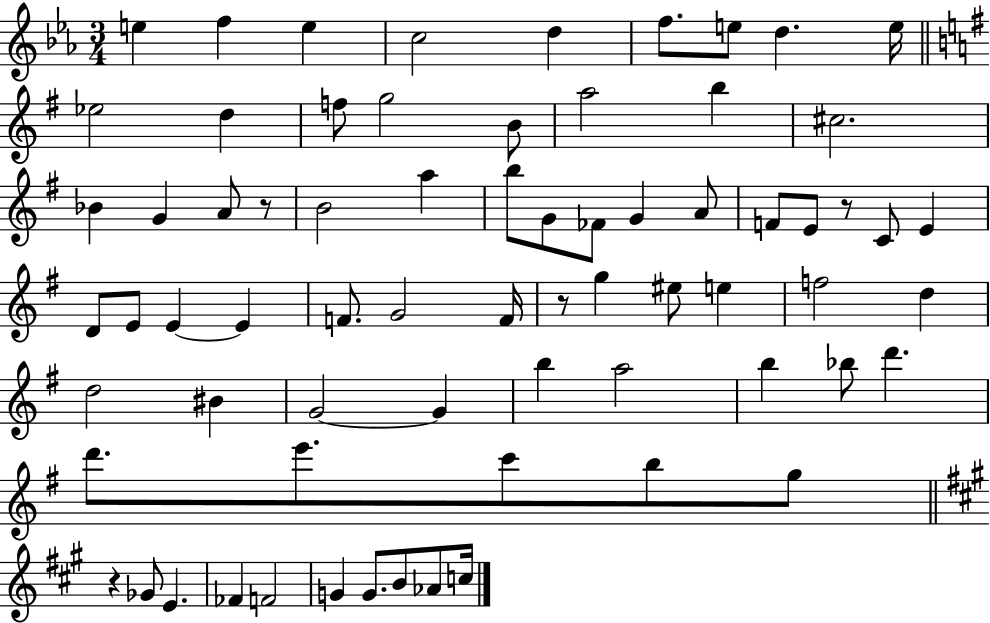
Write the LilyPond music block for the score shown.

{
  \clef treble
  \numericTimeSignature
  \time 3/4
  \key ees \major
  e''4 f''4 e''4 | c''2 d''4 | f''8. e''8 d''4. e''16 | \bar "||" \break \key g \major ees''2 d''4 | f''8 g''2 b'8 | a''2 b''4 | cis''2. | \break bes'4 g'4 a'8 r8 | b'2 a''4 | b''8 g'8 fes'8 g'4 a'8 | f'8 e'8 r8 c'8 e'4 | \break d'8 e'8 e'4~ e'4 | f'8. g'2 f'16 | r8 g''4 eis''8 e''4 | f''2 d''4 | \break d''2 bis'4 | g'2~ g'4 | b''4 a''2 | b''4 bes''8 d'''4. | \break d'''8. e'''8. c'''8 b''8 g''8 | \bar "||" \break \key a \major r4 ges'8 e'4. | fes'4 f'2 | g'4 g'8. b'8 aes'8 c''16 | \bar "|."
}